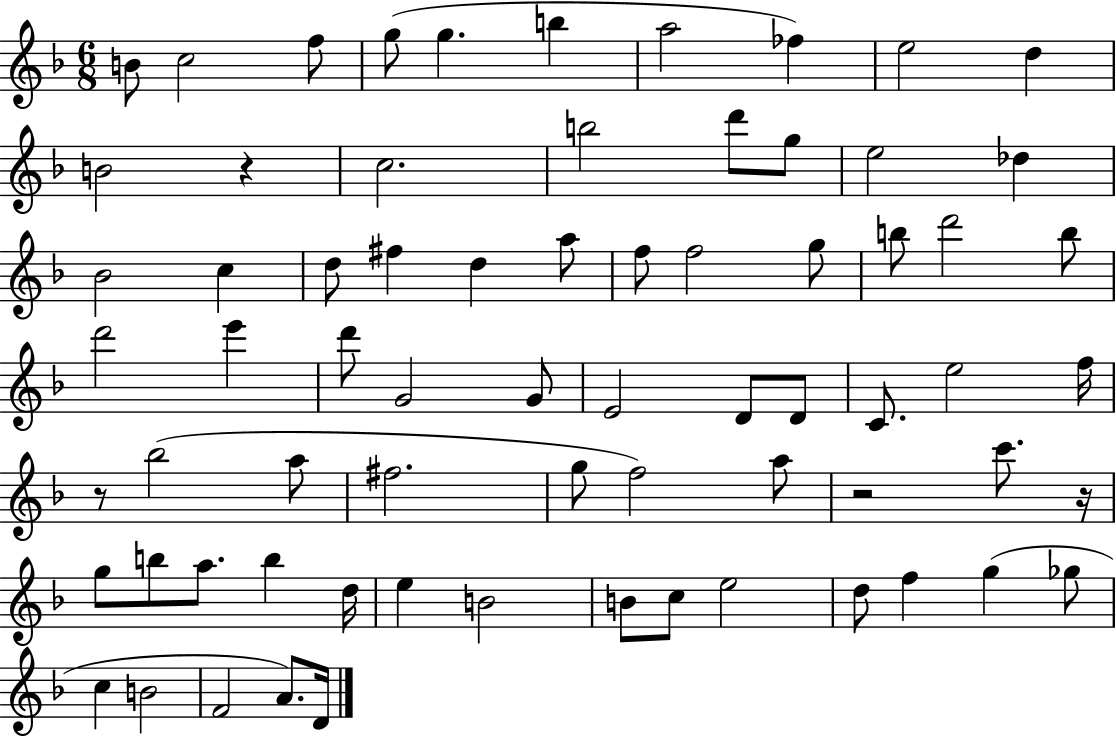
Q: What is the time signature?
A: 6/8